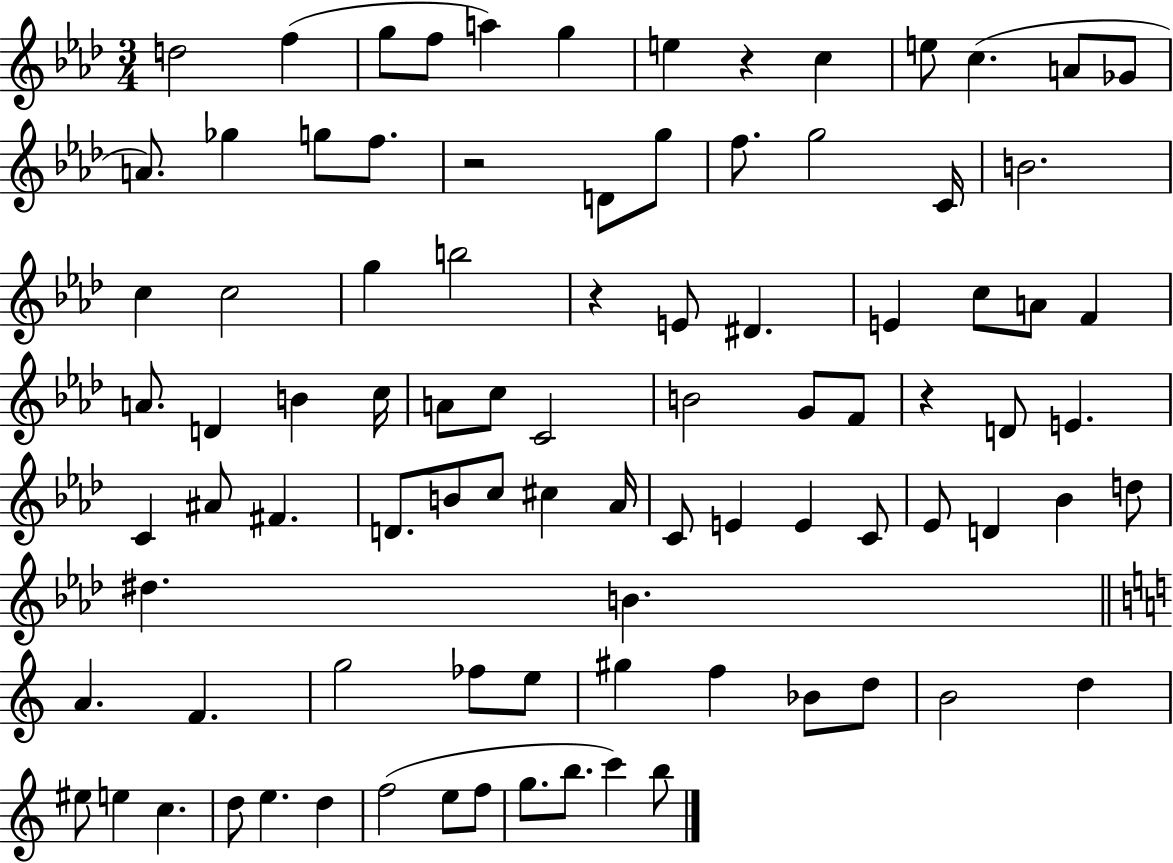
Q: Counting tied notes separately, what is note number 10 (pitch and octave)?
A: C5